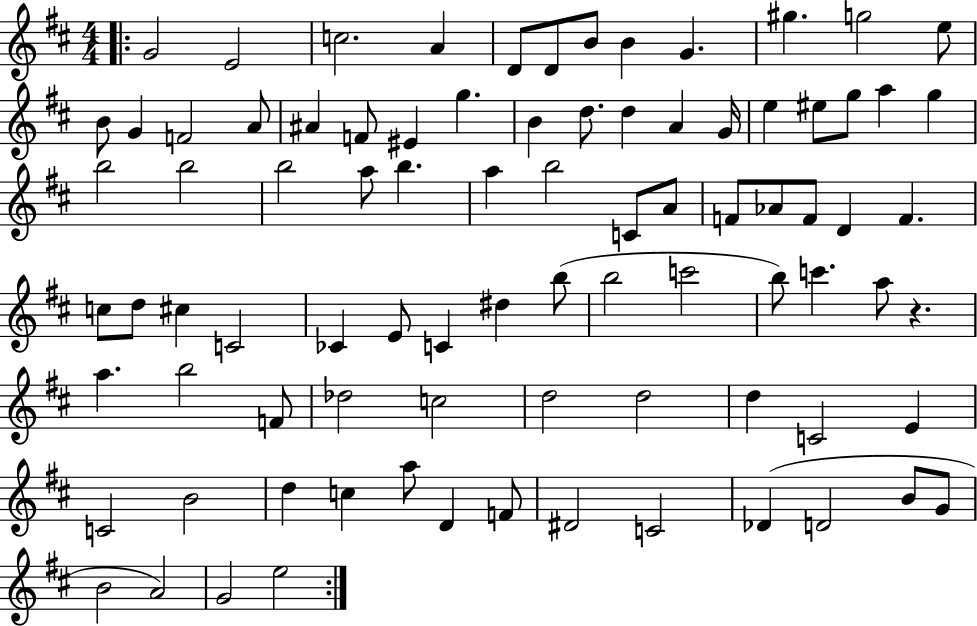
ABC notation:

X:1
T:
M:4/4
L:1/8
K:D
|: G4 E4 | =c6 A2 | D D B B2 G3 | ^g3 =g4 e |
B G2 =F4 A | ^A2 =F ^E2 g3 | B2 d3/2 d2 A2 G/2 | e2 ^e g a2 g2 |
b4 b4 | b4 a b3 | a2 b4 =C A | =F _A =F D2 =F3 |
=c d ^c2 =C4 | _C2 E =C2 ^d2 (b | b4 =c'4 | b) =c'3 a z3 |
a3 b4 =F | _d4 =c4 | d4 d4 | d2 =C4 E2 |
=C4 B4 | d2 =c2 a D2 =F | ^D4 =C4 | (_D2 =D4 B G |
B4 A4) | G4 e4 :|